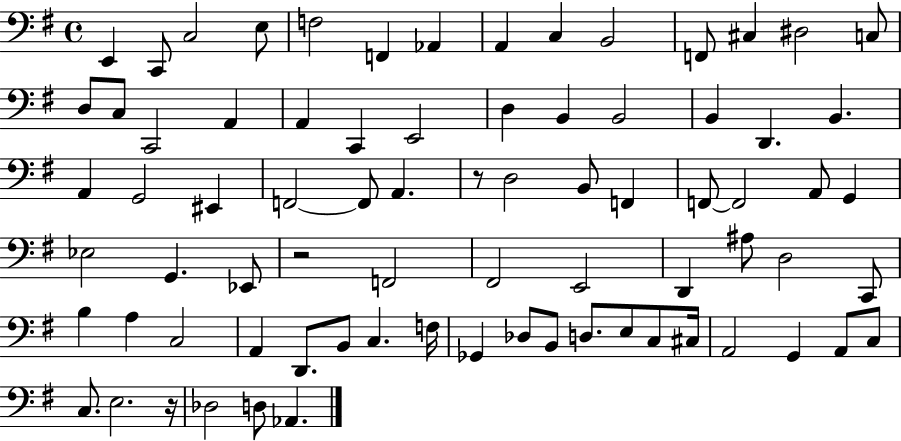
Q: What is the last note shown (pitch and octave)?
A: Ab2